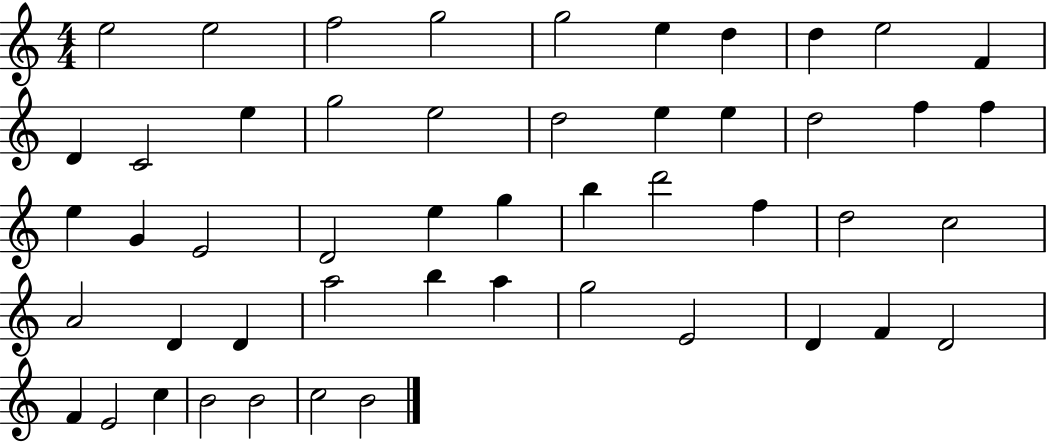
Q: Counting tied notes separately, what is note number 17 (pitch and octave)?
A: E5